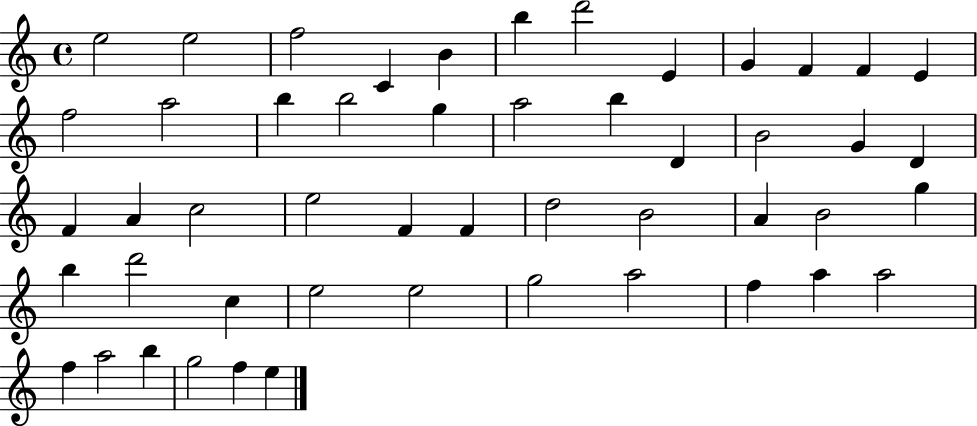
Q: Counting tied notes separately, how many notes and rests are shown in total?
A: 50